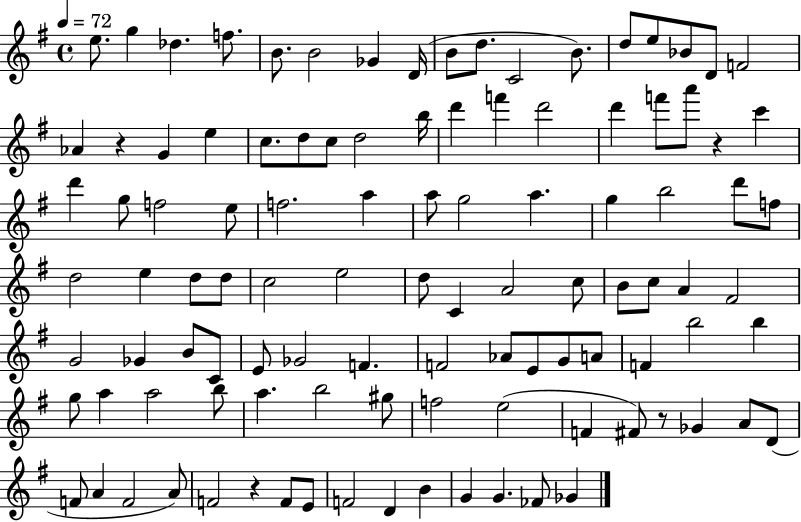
E5/e. G5/q Db5/q. F5/e. B4/e. B4/h Gb4/q D4/s B4/e D5/e. C4/h B4/e. D5/e E5/e Bb4/e D4/e F4/h Ab4/q R/q G4/q E5/q C5/e. D5/e C5/e D5/h B5/s D6/q F6/q D6/h D6/q F6/e A6/e R/q C6/q D6/q G5/e F5/h E5/e F5/h. A5/q A5/e G5/h A5/q. G5/q B5/h D6/e F5/e D5/h E5/q D5/e D5/e C5/h E5/h D5/e C4/q A4/h C5/e B4/e C5/e A4/q F#4/h G4/h Gb4/q B4/e C4/e E4/e Gb4/h F4/q. F4/h Ab4/e E4/e G4/e A4/e F4/q B5/h B5/q G5/e A5/q A5/h B5/e A5/q. B5/h G#5/e F5/h E5/h F4/q F#4/e R/e Gb4/q A4/e D4/e F4/e A4/q F4/h A4/e F4/h R/q F4/e E4/e F4/h D4/q B4/q G4/q G4/q. Fb4/e Gb4/q